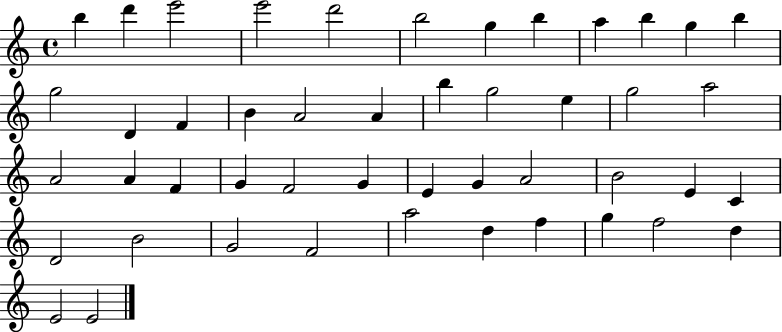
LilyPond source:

{
  \clef treble
  \time 4/4
  \defaultTimeSignature
  \key c \major
  b''4 d'''4 e'''2 | e'''2 d'''2 | b''2 g''4 b''4 | a''4 b''4 g''4 b''4 | \break g''2 d'4 f'4 | b'4 a'2 a'4 | b''4 g''2 e''4 | g''2 a''2 | \break a'2 a'4 f'4 | g'4 f'2 g'4 | e'4 g'4 a'2 | b'2 e'4 c'4 | \break d'2 b'2 | g'2 f'2 | a''2 d''4 f''4 | g''4 f''2 d''4 | \break e'2 e'2 | \bar "|."
}